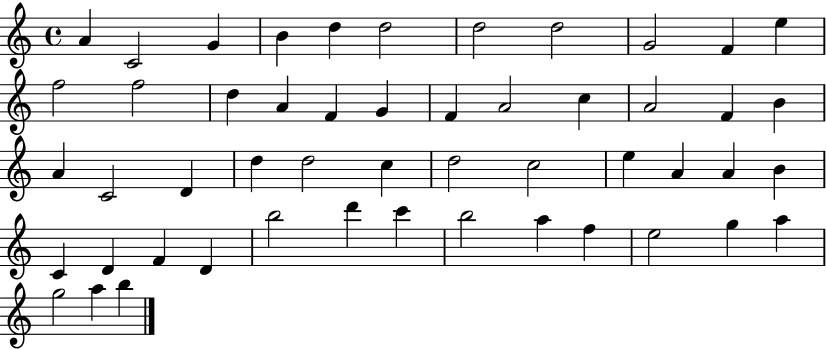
{
  \clef treble
  \time 4/4
  \defaultTimeSignature
  \key c \major
  a'4 c'2 g'4 | b'4 d''4 d''2 | d''2 d''2 | g'2 f'4 e''4 | \break f''2 f''2 | d''4 a'4 f'4 g'4 | f'4 a'2 c''4 | a'2 f'4 b'4 | \break a'4 c'2 d'4 | d''4 d''2 c''4 | d''2 c''2 | e''4 a'4 a'4 b'4 | \break c'4 d'4 f'4 d'4 | b''2 d'''4 c'''4 | b''2 a''4 f''4 | e''2 g''4 a''4 | \break g''2 a''4 b''4 | \bar "|."
}